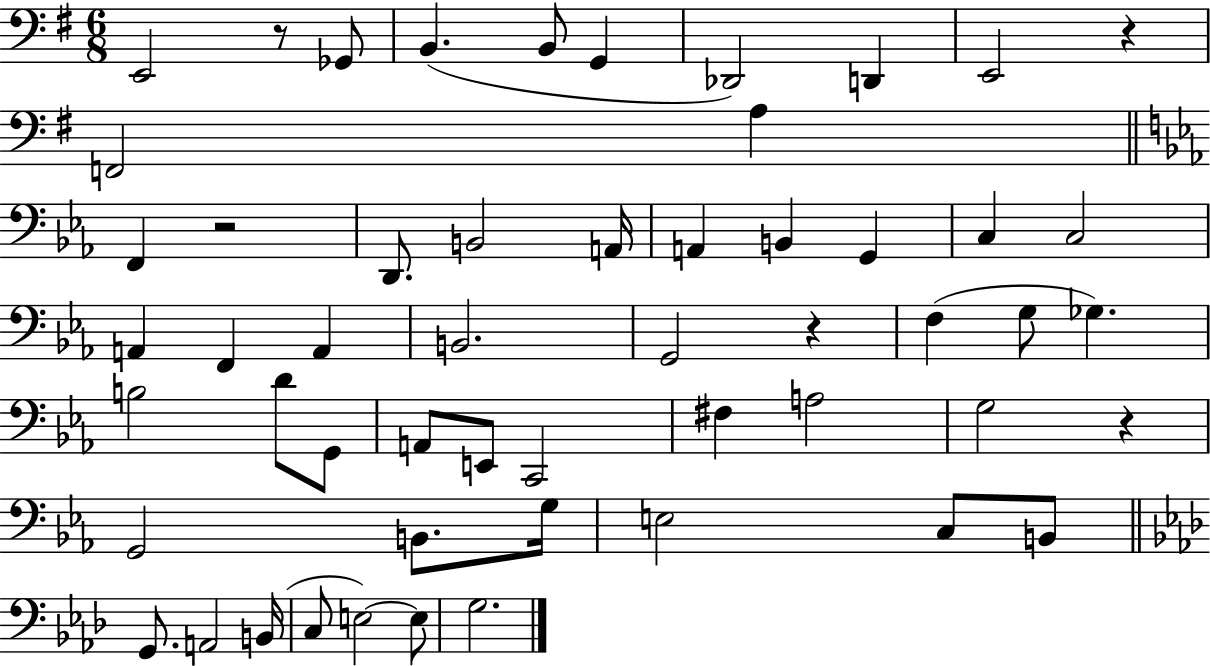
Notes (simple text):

E2/h R/e Gb2/e B2/q. B2/e G2/q Db2/h D2/q E2/h R/q F2/h A3/q F2/q R/h D2/e. B2/h A2/s A2/q B2/q G2/q C3/q C3/h A2/q F2/q A2/q B2/h. G2/h R/q F3/q G3/e Gb3/q. B3/h D4/e G2/e A2/e E2/e C2/h F#3/q A3/h G3/h R/q G2/h B2/e. G3/s E3/h C3/e B2/e G2/e. A2/h B2/s C3/e E3/h E3/e G3/h.